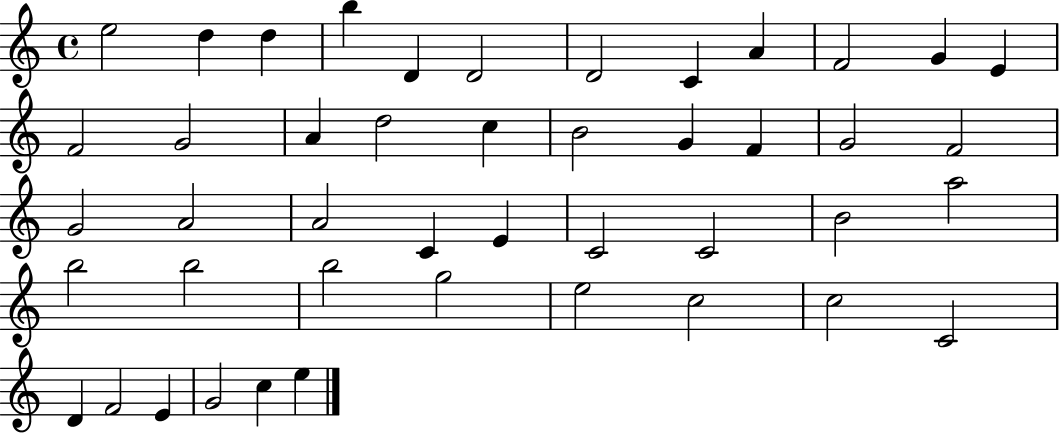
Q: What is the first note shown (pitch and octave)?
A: E5